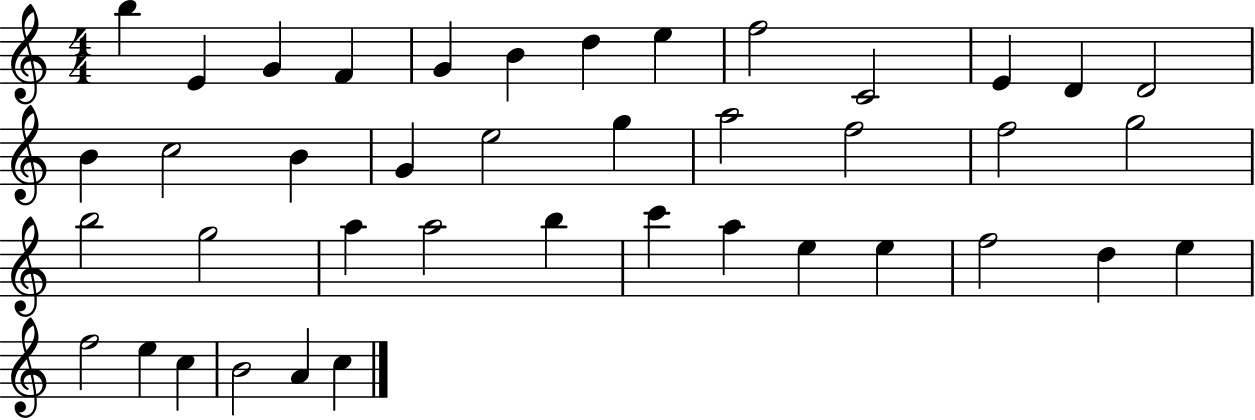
{
  \clef treble
  \numericTimeSignature
  \time 4/4
  \key c \major
  b''4 e'4 g'4 f'4 | g'4 b'4 d''4 e''4 | f''2 c'2 | e'4 d'4 d'2 | \break b'4 c''2 b'4 | g'4 e''2 g''4 | a''2 f''2 | f''2 g''2 | \break b''2 g''2 | a''4 a''2 b''4 | c'''4 a''4 e''4 e''4 | f''2 d''4 e''4 | \break f''2 e''4 c''4 | b'2 a'4 c''4 | \bar "|."
}